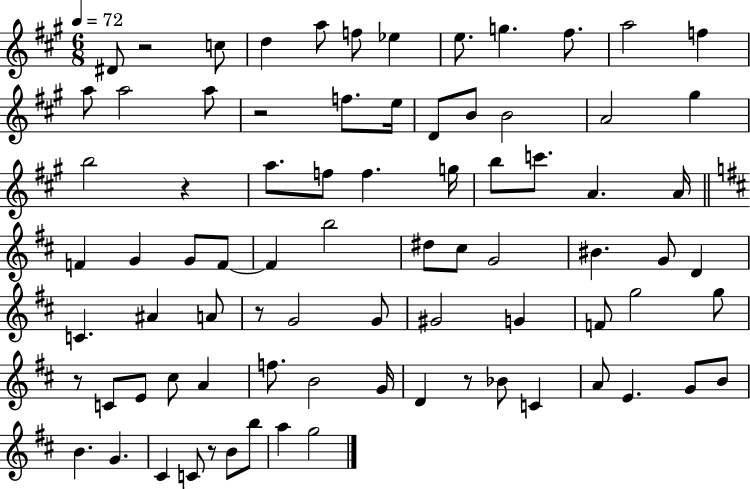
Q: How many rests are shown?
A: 7